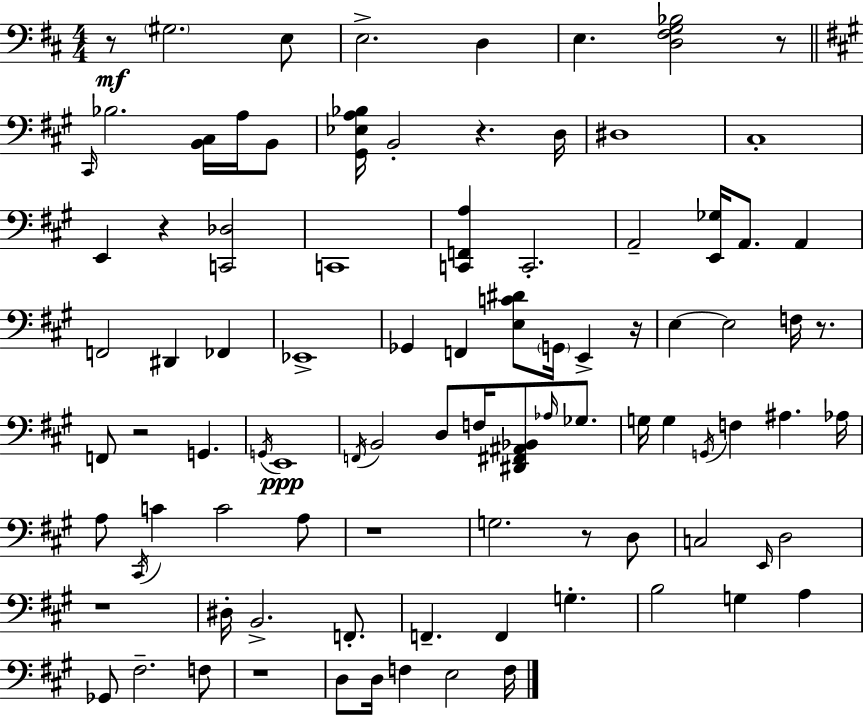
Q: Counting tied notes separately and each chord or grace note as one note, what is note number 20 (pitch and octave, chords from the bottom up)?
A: [C2,F2,A3]